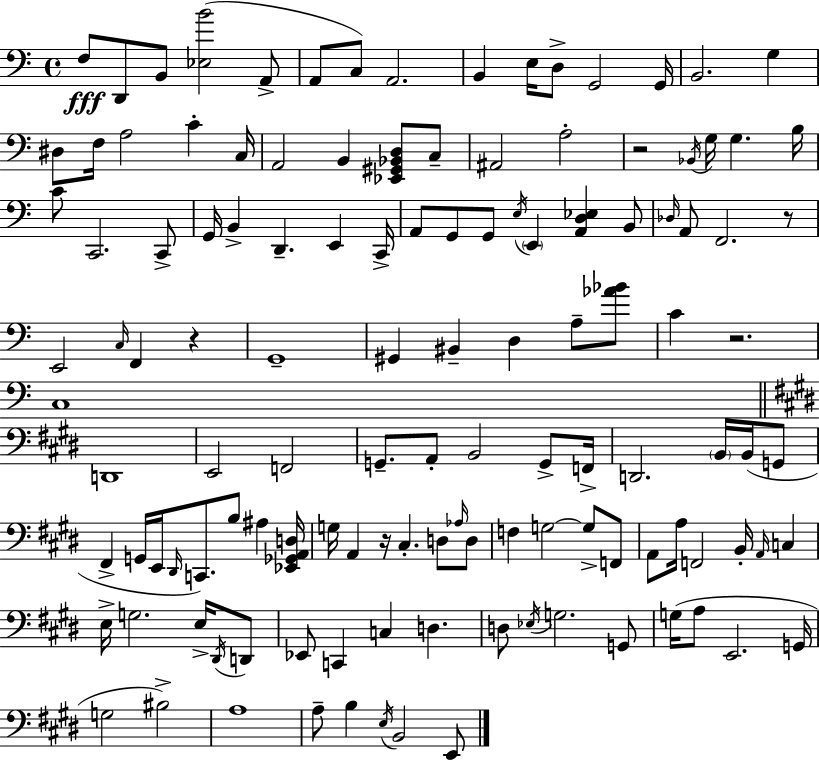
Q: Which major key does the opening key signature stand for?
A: C major